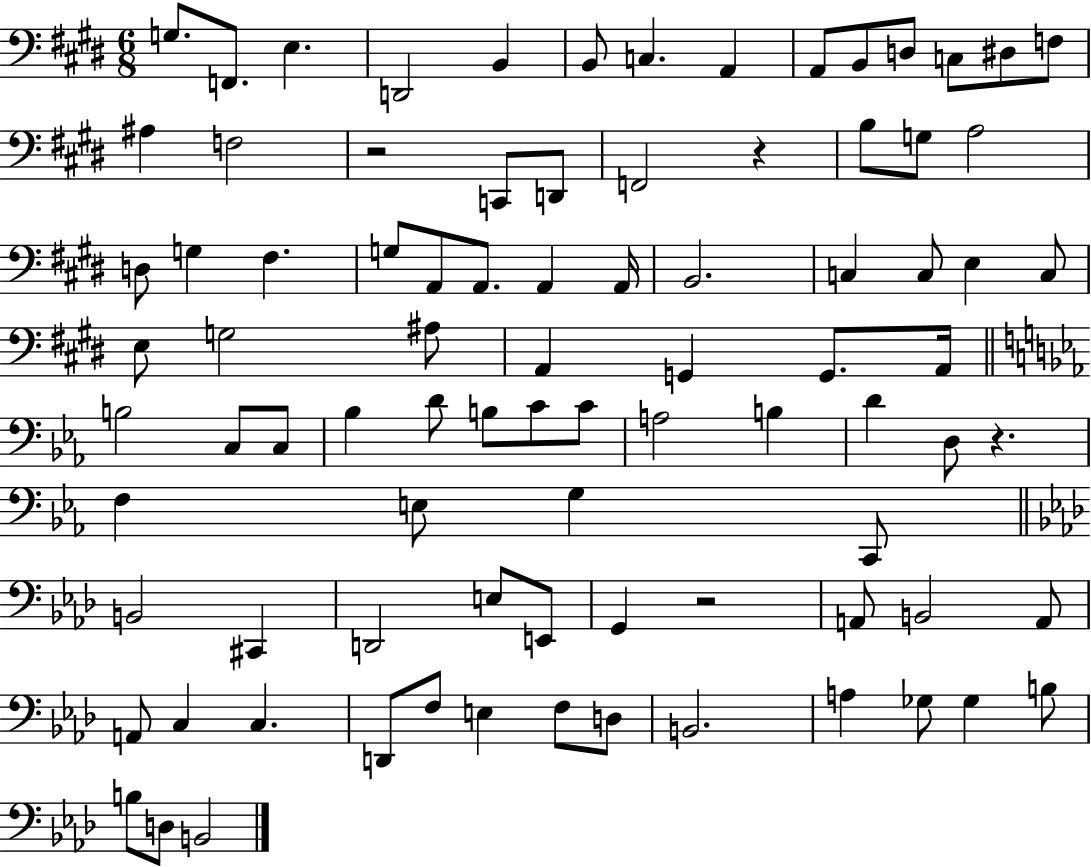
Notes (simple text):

G3/e. F2/e. E3/q. D2/h B2/q B2/e C3/q. A2/q A2/e B2/e D3/e C3/e D#3/e F3/e A#3/q F3/h R/h C2/e D2/e F2/h R/q B3/e G3/e A3/h D3/e G3/q F#3/q. G3/e A2/e A2/e. A2/q A2/s B2/h. C3/q C3/e E3/q C3/e E3/e G3/h A#3/e A2/q G2/q G2/e. A2/s B3/h C3/e C3/e Bb3/q D4/e B3/e C4/e C4/e A3/h B3/q D4/q D3/e R/q. F3/q E3/e G3/q C2/e B2/h C#2/q D2/h E3/e E2/e G2/q R/h A2/e B2/h A2/e A2/e C3/q C3/q. D2/e F3/e E3/q F3/e D3/e B2/h. A3/q Gb3/e Gb3/q B3/e B3/e D3/e B2/h